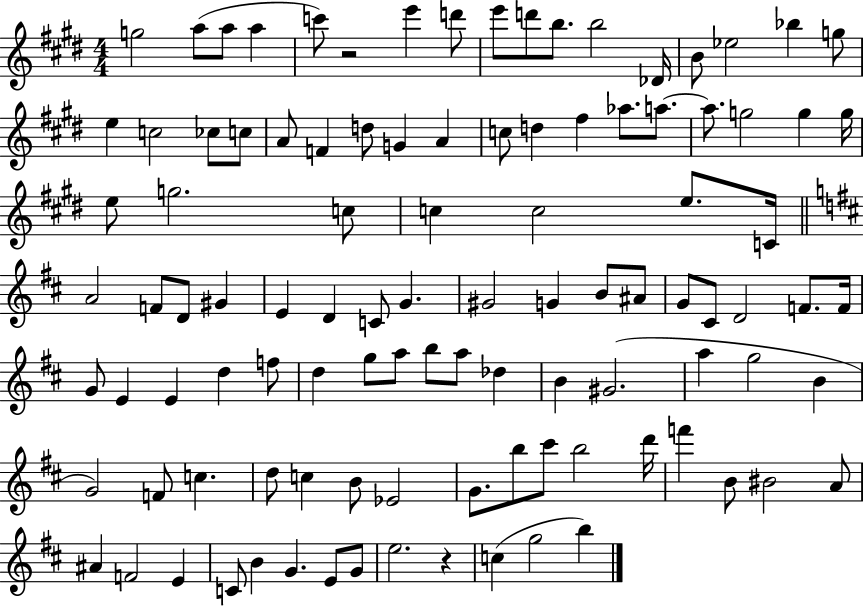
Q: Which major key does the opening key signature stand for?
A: E major